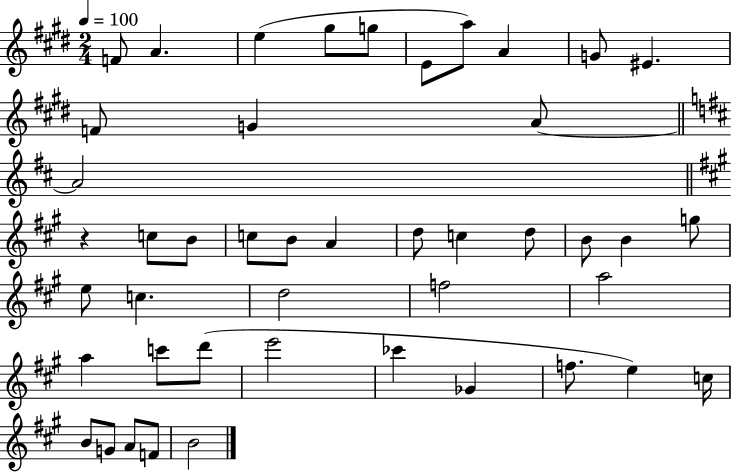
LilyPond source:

{
  \clef treble
  \numericTimeSignature
  \time 2/4
  \key e \major
  \tempo 4 = 100
  f'8 a'4. | e''4( gis''8 g''8 | e'8 a''8) a'4 | g'8 eis'4. | \break f'8 g'4 a'8~ | \bar "||" \break \key b \minor a'2 | \bar "||" \break \key a \major r4 c''8 b'8 | c''8 b'8 a'4 | d''8 c''4 d''8 | b'8 b'4 g''8 | \break e''8 c''4. | d''2 | f''2 | a''2 | \break a''4 c'''8 d'''8( | e'''2 | ces'''4 ges'4 | f''8. e''4) c''16 | \break b'8 g'8 a'8 f'8 | b'2 | \bar "|."
}